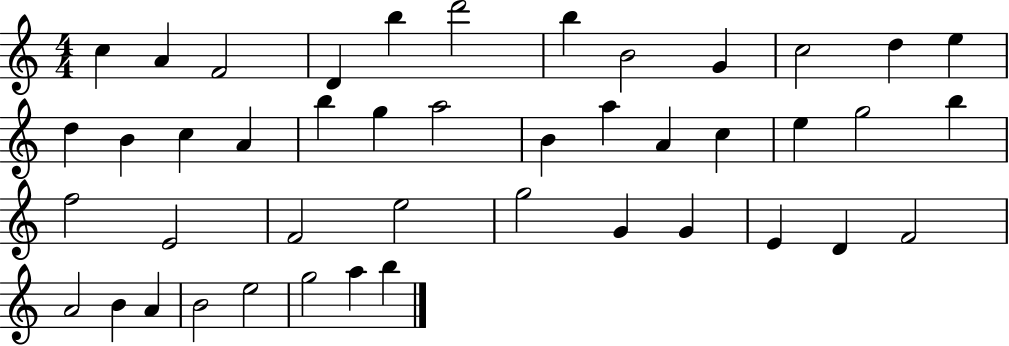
C5/q A4/q F4/h D4/q B5/q D6/h B5/q B4/h G4/q C5/h D5/q E5/q D5/q B4/q C5/q A4/q B5/q G5/q A5/h B4/q A5/q A4/q C5/q E5/q G5/h B5/q F5/h E4/h F4/h E5/h G5/h G4/q G4/q E4/q D4/q F4/h A4/h B4/q A4/q B4/h E5/h G5/h A5/q B5/q